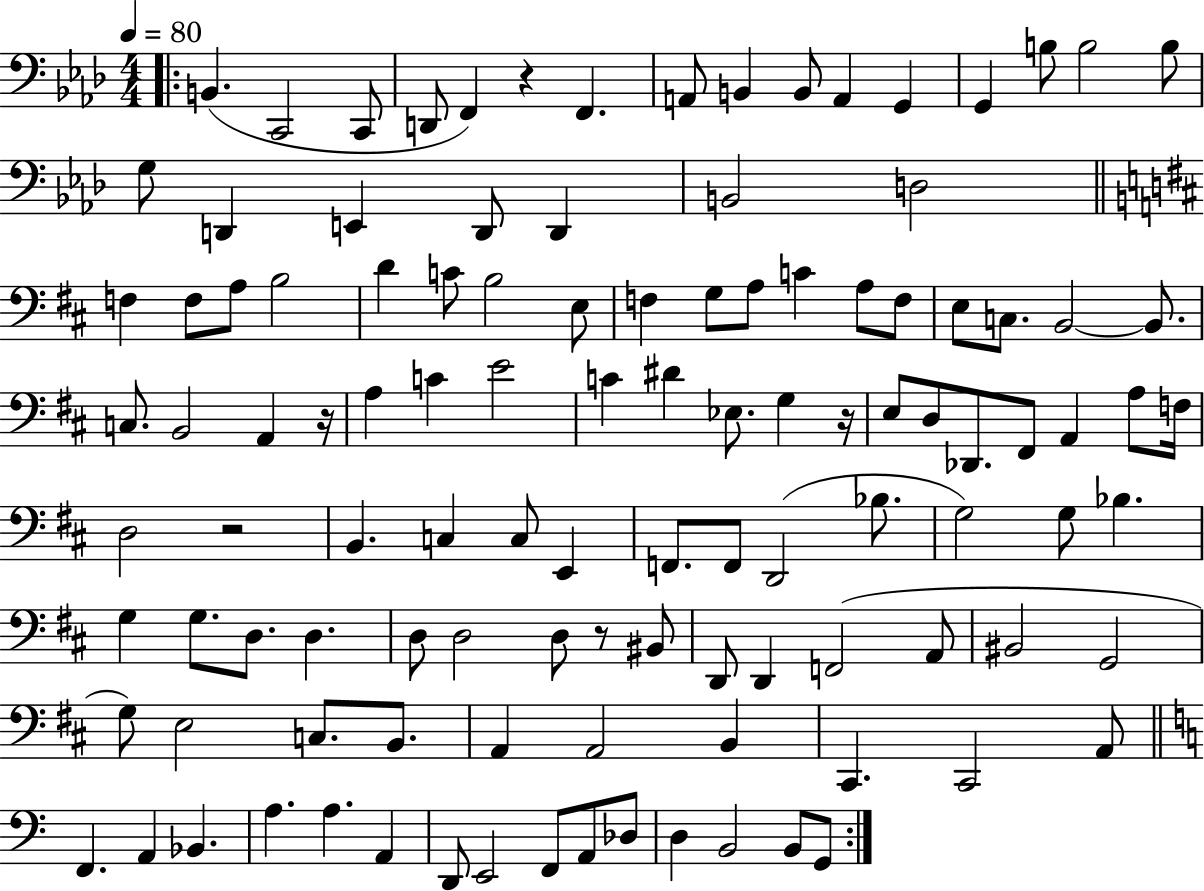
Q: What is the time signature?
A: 4/4